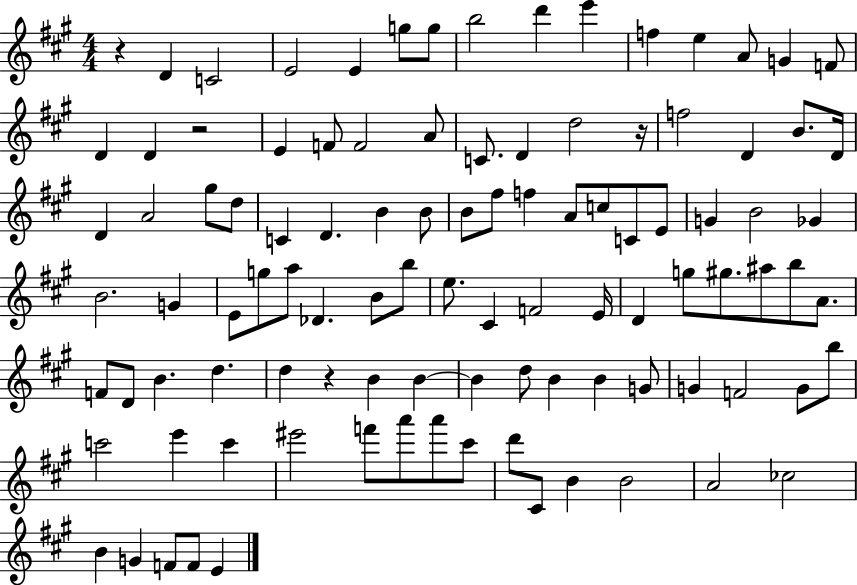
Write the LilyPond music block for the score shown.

{
  \clef treble
  \numericTimeSignature
  \time 4/4
  \key a \major
  r4 d'4 c'2 | e'2 e'4 g''8 g''8 | b''2 d'''4 e'''4 | f''4 e''4 a'8 g'4 f'8 | \break d'4 d'4 r2 | e'4 f'8 f'2 a'8 | c'8. d'4 d''2 r16 | f''2 d'4 b'8. d'16 | \break d'4 a'2 gis''8 d''8 | c'4 d'4. b'4 b'8 | b'8 fis''8 f''4 a'8 c''8 c'8 e'8 | g'4 b'2 ges'4 | \break b'2. g'4 | e'8 g''8 a''8 des'4. b'8 b''8 | e''8. cis'4 f'2 e'16 | d'4 g''8 gis''8. ais''8 b''8 a'8. | \break f'8 d'8 b'4. d''4. | d''4 r4 b'4 b'4~ | b'4 d''8 b'4 b'4 g'8 | g'4 f'2 g'8 b''8 | \break c'''2 e'''4 c'''4 | eis'''2 f'''8 a'''8 a'''8 cis'''8 | d'''8 cis'8 b'4 b'2 | a'2 ces''2 | \break b'4 g'4 f'8 f'8 e'4 | \bar "|."
}